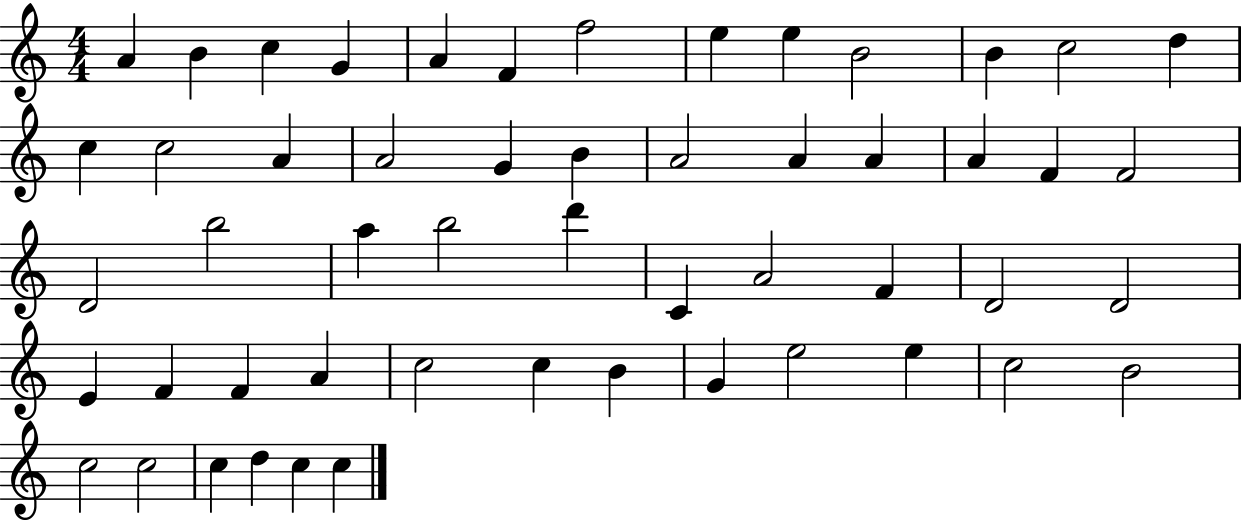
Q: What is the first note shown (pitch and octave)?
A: A4